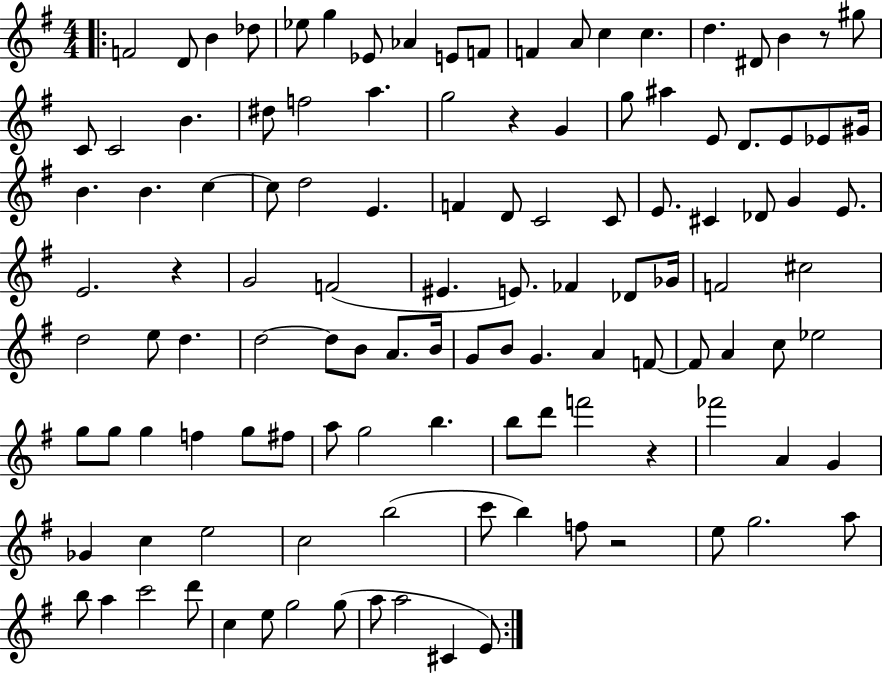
{
  \clef treble
  \numericTimeSignature
  \time 4/4
  \key g \major
  \repeat volta 2 { \bar ".|:" f'2 d'8 b'4 des''8 | ees''8 g''4 ees'8 aes'4 e'8 f'8 | f'4 a'8 c''4 c''4. | d''4. dis'8 b'4 r8 gis''8 | \break c'8 c'2 b'4. | dis''8 f''2 a''4. | g''2 r4 g'4 | g''8 ais''4 e'8 d'8. e'8 ees'8 gis'16 | \break b'4. b'4. c''4~ | c''8 d''2 e'4. | f'4 d'8 c'2 c'8 | e'8. cis'4 des'8 g'4 e'8. | \break e'2. r4 | g'2 f'2( | eis'4. e'8.) fes'4 des'8 ges'16 | f'2 cis''2 | \break d''2 e''8 d''4. | d''2~ d''8 b'8 a'8. b'16 | g'8 b'8 g'4. a'4 f'8~ | f'8 a'4 c''8 ees''2 | \break g''8 g''8 g''4 f''4 g''8 fis''8 | a''8 g''2 b''4. | b''8 d'''8 f'''2 r4 | fes'''2 a'4 g'4 | \break ges'4 c''4 e''2 | c''2 b''2( | c'''8 b''4) f''8 r2 | e''8 g''2. a''8 | \break b''8 a''4 c'''2 d'''8 | c''4 e''8 g''2 g''8( | a''8 a''2 cis'4 e'8) | }
}